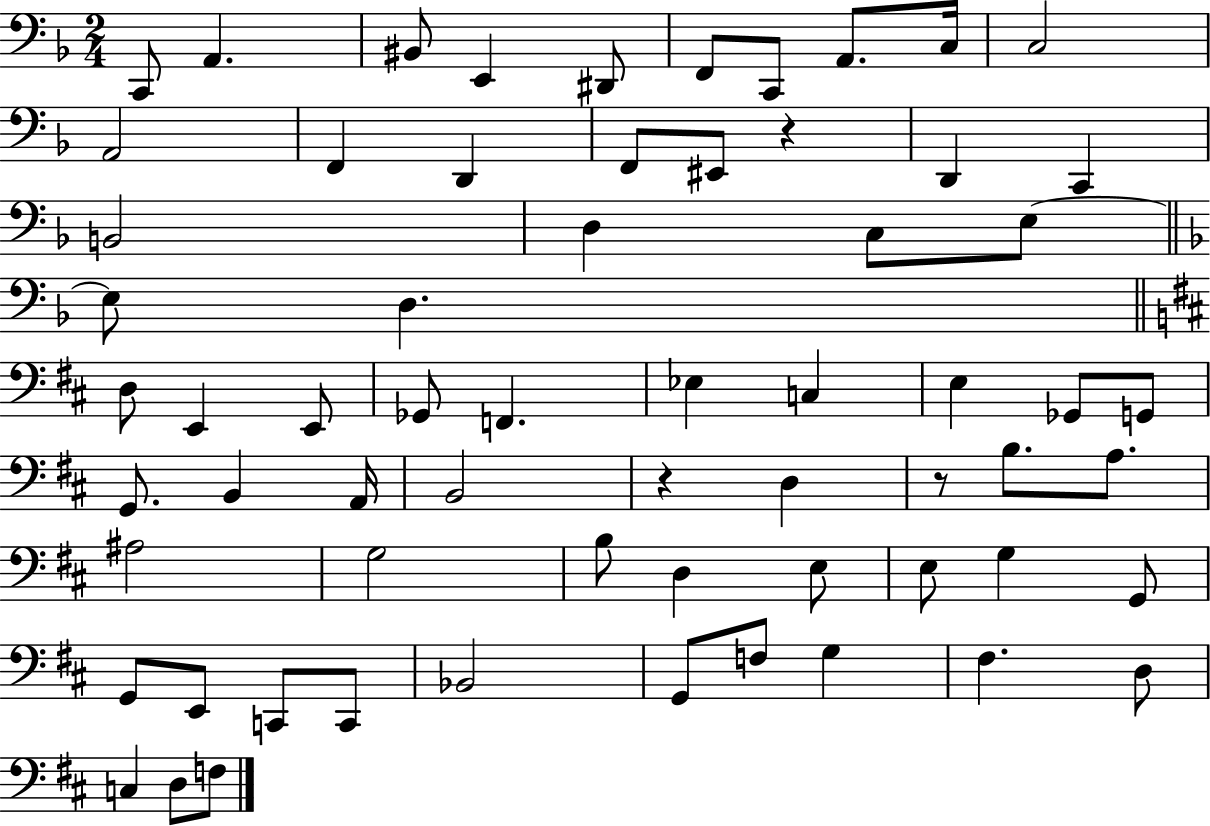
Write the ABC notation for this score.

X:1
T:
M:2/4
L:1/8
K:F clef=bass
C,, A,,3 | ^B,, E,,2 ^D,, | F,, C,, A,,3/2 C,/2 | C,4 |
A,,4 | F,,2 D,,2 | F,, ^E,, z2 | D,,2 C,,2 |
=B,,4 | D,2 C, E,- ||
K:Dm clef=bass
E, D,3 ||
K:Bm clef=bass
D, E,,2 E,, | _G,, =F,,3 | _E,2 =C,2 | E,2 _G,, =G,, |
G,,3/2 B,,2 A,,/2 | B,,4 | z2 D,2 | z B,3/2 A,3/2 |
^A,4 | G,4 | B, D,2 E, | E, G,2 G,, |
G,, E,, =C,, =C,, | _B,,4 | G,, =F, G,2 | F,3 D, |
=C,2 D, =F, |]